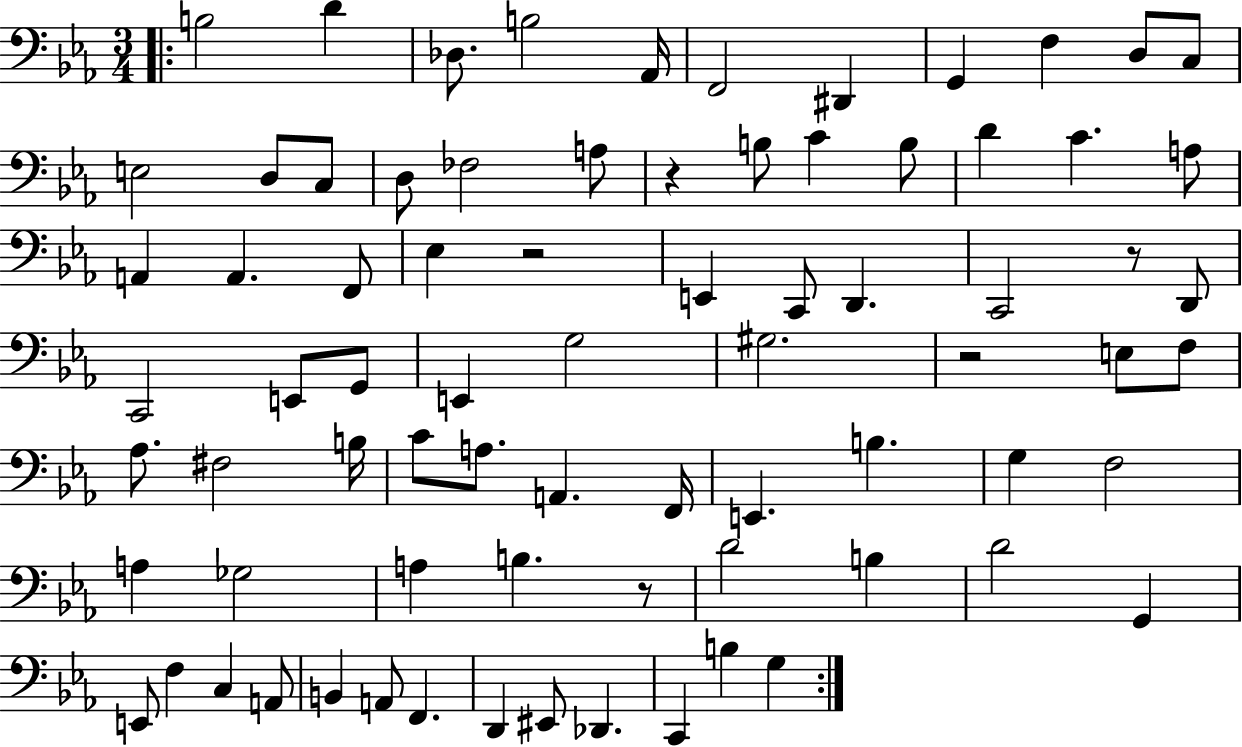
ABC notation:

X:1
T:
M:3/4
L:1/8
K:Eb clef=bass
|: =B,4 D2 | _D,3/2 =B,4 A,,/2 | F,,4 ^D,,2 | G,,2 F,2 D, C, |
=E,4 D, C, | D, _F,4 =A, | z2 =B, C2 =B, | D2 C3 =A, |
=A,,2 =A,,3 F,, | E,2 z4 | =E,,2 C,, D,,3 | C,,4 z D,, |
C,,4 =E,, G,, | =E,,2 G,4 | ^G,6 | z4 =E, F, |
A,3/2 ^F,4 =B,/2 | C =A,3/2 =A,,3 F,,/2 | =E,,3 =B,3 | G,2 F,4 |
=A,2 _G,4 | =A,2 =B,3 z | D4 =B,2 | D4 G,,2 |
=E,, F,2 C,2 =A,, | =B,,2 =A,, F,,3 | D,,2 ^E,, _D,,3 | C,,2 =B,2 G,2 :|